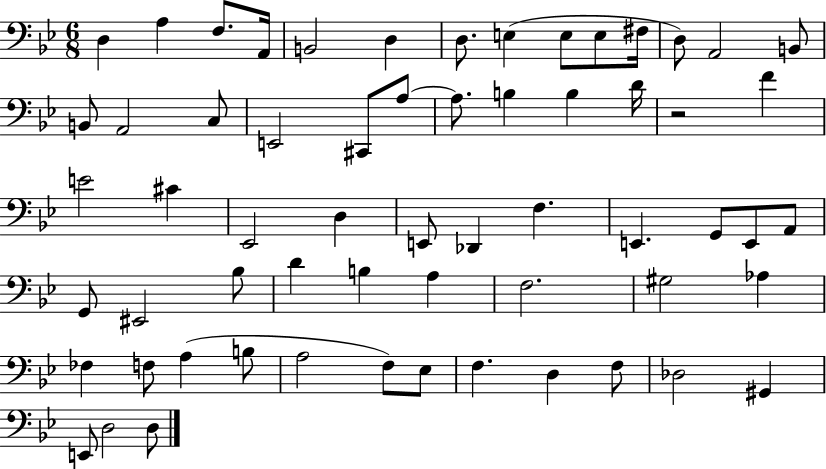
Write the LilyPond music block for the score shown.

{
  \clef bass
  \numericTimeSignature
  \time 6/8
  \key bes \major
  d4 a4 f8. a,16 | b,2 d4 | d8. e4( e8 e8 fis16 | d8) a,2 b,8 | \break b,8 a,2 c8 | e,2 cis,8 a8~ | a8. b4 b4 d'16 | r2 f'4 | \break e'2 cis'4 | ees,2 d4 | e,8 des,4 f4. | e,4. g,8 e,8 a,8 | \break g,8 eis,2 bes8 | d'4 b4 a4 | f2. | gis2 aes4 | \break fes4 f8 a4( b8 | a2 f8) ees8 | f4. d4 f8 | des2 gis,4 | \break e,8 d2 d8 | \bar "|."
}